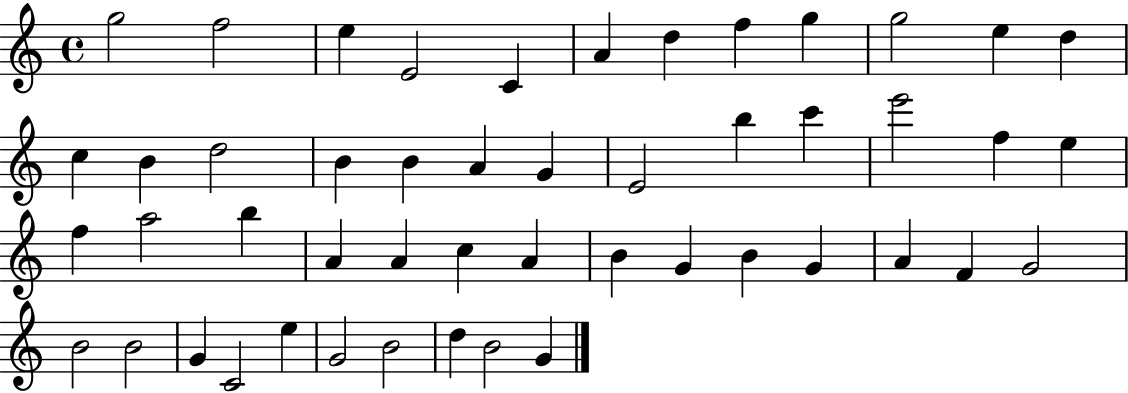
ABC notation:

X:1
T:
M:C
L:1/8
K:C
g4 f4 | e2 E4 C2 | A2 d2 f2 g2 | g4 e2 d2 |
c2 B2 d4 | B2 B2 A2 G2 | E4 b2 c'2 | e'4 f2 e2 |
f2 a4 b2 | A2 A2 c2 A2 | B2 G2 B2 G2 | A2 F2 G4 |
B4 B4 | G2 C4 e2 | G4 B4 | d2 B4 G2 |]